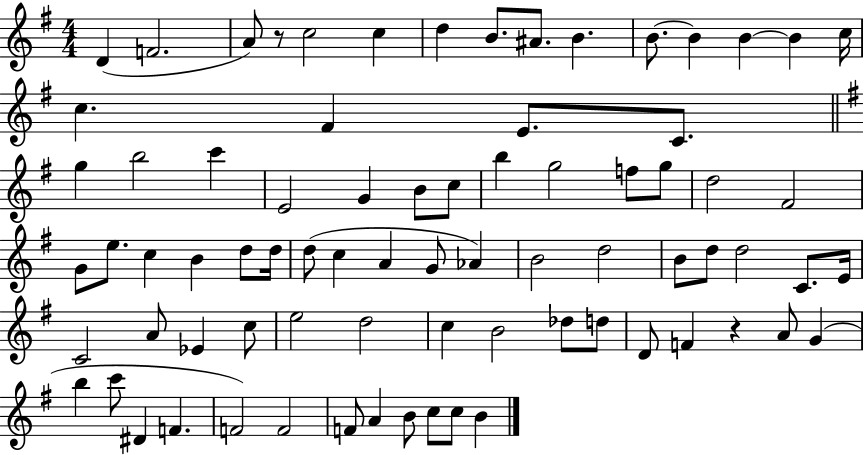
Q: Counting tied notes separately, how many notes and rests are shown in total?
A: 77